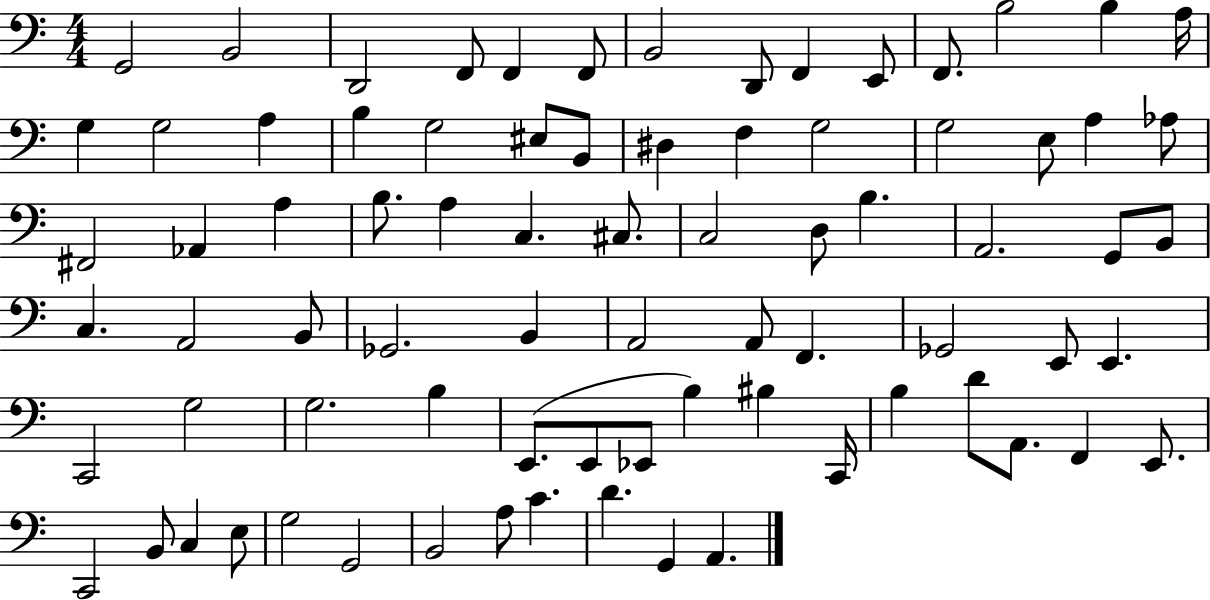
{
  \clef bass
  \numericTimeSignature
  \time 4/4
  \key c \major
  g,2 b,2 | d,2 f,8 f,4 f,8 | b,2 d,8 f,4 e,8 | f,8. b2 b4 a16 | \break g4 g2 a4 | b4 g2 eis8 b,8 | dis4 f4 g2 | g2 e8 a4 aes8 | \break fis,2 aes,4 a4 | b8. a4 c4. cis8. | c2 d8 b4. | a,2. g,8 b,8 | \break c4. a,2 b,8 | ges,2. b,4 | a,2 a,8 f,4. | ges,2 e,8 e,4. | \break c,2 g2 | g2. b4 | e,8.( e,8 ees,8 b4) bis4 c,16 | b4 d'8 a,8. f,4 e,8. | \break c,2 b,8 c4 e8 | g2 g,2 | b,2 a8 c'4. | d'4. g,4 a,4. | \break \bar "|."
}